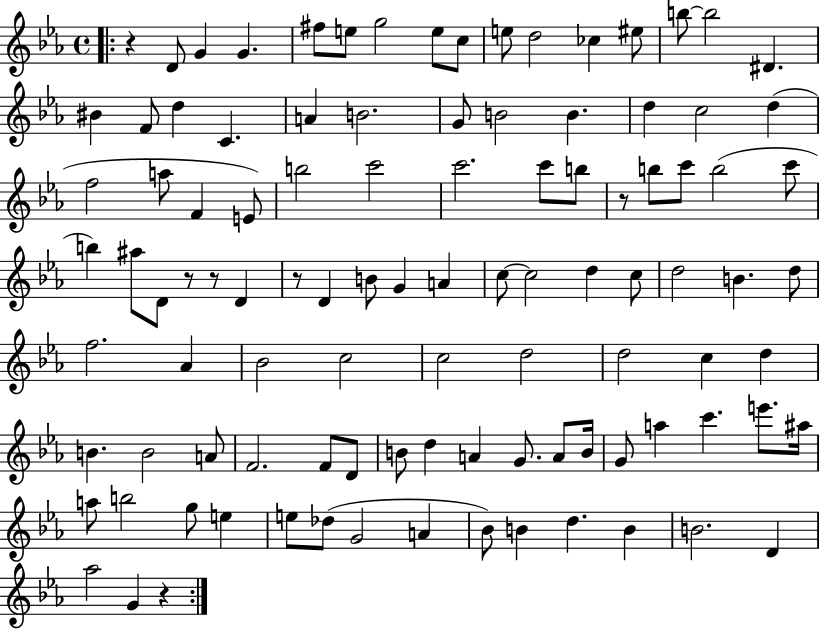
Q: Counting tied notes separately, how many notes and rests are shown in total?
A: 103